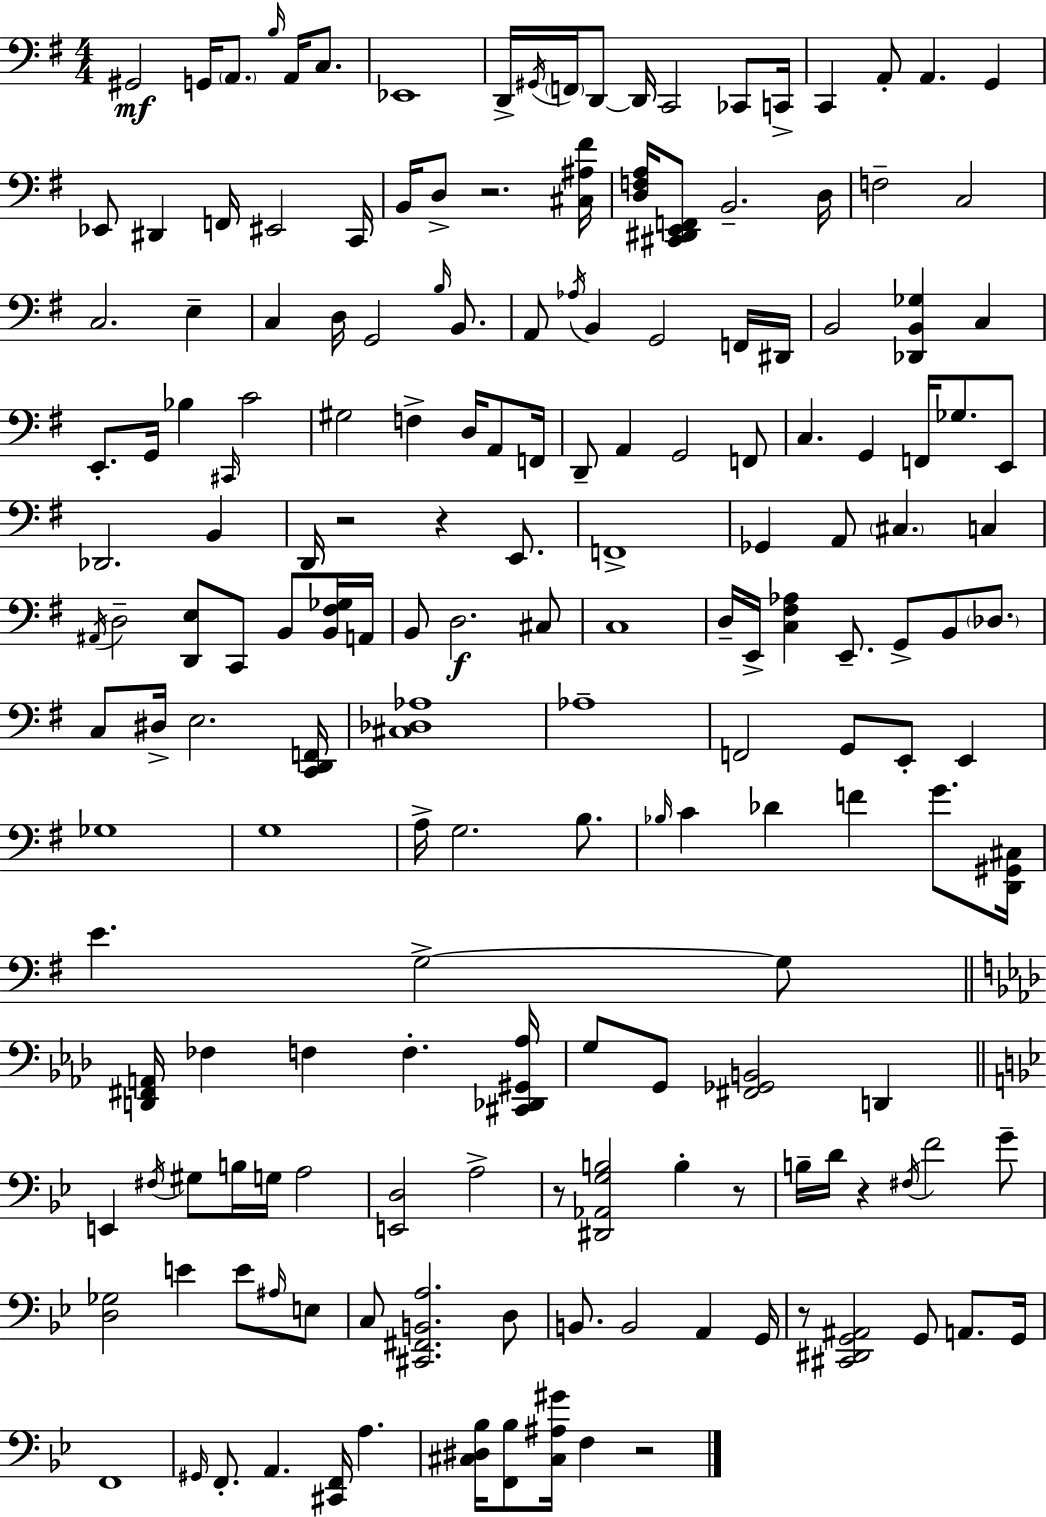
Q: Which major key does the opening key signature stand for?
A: G major